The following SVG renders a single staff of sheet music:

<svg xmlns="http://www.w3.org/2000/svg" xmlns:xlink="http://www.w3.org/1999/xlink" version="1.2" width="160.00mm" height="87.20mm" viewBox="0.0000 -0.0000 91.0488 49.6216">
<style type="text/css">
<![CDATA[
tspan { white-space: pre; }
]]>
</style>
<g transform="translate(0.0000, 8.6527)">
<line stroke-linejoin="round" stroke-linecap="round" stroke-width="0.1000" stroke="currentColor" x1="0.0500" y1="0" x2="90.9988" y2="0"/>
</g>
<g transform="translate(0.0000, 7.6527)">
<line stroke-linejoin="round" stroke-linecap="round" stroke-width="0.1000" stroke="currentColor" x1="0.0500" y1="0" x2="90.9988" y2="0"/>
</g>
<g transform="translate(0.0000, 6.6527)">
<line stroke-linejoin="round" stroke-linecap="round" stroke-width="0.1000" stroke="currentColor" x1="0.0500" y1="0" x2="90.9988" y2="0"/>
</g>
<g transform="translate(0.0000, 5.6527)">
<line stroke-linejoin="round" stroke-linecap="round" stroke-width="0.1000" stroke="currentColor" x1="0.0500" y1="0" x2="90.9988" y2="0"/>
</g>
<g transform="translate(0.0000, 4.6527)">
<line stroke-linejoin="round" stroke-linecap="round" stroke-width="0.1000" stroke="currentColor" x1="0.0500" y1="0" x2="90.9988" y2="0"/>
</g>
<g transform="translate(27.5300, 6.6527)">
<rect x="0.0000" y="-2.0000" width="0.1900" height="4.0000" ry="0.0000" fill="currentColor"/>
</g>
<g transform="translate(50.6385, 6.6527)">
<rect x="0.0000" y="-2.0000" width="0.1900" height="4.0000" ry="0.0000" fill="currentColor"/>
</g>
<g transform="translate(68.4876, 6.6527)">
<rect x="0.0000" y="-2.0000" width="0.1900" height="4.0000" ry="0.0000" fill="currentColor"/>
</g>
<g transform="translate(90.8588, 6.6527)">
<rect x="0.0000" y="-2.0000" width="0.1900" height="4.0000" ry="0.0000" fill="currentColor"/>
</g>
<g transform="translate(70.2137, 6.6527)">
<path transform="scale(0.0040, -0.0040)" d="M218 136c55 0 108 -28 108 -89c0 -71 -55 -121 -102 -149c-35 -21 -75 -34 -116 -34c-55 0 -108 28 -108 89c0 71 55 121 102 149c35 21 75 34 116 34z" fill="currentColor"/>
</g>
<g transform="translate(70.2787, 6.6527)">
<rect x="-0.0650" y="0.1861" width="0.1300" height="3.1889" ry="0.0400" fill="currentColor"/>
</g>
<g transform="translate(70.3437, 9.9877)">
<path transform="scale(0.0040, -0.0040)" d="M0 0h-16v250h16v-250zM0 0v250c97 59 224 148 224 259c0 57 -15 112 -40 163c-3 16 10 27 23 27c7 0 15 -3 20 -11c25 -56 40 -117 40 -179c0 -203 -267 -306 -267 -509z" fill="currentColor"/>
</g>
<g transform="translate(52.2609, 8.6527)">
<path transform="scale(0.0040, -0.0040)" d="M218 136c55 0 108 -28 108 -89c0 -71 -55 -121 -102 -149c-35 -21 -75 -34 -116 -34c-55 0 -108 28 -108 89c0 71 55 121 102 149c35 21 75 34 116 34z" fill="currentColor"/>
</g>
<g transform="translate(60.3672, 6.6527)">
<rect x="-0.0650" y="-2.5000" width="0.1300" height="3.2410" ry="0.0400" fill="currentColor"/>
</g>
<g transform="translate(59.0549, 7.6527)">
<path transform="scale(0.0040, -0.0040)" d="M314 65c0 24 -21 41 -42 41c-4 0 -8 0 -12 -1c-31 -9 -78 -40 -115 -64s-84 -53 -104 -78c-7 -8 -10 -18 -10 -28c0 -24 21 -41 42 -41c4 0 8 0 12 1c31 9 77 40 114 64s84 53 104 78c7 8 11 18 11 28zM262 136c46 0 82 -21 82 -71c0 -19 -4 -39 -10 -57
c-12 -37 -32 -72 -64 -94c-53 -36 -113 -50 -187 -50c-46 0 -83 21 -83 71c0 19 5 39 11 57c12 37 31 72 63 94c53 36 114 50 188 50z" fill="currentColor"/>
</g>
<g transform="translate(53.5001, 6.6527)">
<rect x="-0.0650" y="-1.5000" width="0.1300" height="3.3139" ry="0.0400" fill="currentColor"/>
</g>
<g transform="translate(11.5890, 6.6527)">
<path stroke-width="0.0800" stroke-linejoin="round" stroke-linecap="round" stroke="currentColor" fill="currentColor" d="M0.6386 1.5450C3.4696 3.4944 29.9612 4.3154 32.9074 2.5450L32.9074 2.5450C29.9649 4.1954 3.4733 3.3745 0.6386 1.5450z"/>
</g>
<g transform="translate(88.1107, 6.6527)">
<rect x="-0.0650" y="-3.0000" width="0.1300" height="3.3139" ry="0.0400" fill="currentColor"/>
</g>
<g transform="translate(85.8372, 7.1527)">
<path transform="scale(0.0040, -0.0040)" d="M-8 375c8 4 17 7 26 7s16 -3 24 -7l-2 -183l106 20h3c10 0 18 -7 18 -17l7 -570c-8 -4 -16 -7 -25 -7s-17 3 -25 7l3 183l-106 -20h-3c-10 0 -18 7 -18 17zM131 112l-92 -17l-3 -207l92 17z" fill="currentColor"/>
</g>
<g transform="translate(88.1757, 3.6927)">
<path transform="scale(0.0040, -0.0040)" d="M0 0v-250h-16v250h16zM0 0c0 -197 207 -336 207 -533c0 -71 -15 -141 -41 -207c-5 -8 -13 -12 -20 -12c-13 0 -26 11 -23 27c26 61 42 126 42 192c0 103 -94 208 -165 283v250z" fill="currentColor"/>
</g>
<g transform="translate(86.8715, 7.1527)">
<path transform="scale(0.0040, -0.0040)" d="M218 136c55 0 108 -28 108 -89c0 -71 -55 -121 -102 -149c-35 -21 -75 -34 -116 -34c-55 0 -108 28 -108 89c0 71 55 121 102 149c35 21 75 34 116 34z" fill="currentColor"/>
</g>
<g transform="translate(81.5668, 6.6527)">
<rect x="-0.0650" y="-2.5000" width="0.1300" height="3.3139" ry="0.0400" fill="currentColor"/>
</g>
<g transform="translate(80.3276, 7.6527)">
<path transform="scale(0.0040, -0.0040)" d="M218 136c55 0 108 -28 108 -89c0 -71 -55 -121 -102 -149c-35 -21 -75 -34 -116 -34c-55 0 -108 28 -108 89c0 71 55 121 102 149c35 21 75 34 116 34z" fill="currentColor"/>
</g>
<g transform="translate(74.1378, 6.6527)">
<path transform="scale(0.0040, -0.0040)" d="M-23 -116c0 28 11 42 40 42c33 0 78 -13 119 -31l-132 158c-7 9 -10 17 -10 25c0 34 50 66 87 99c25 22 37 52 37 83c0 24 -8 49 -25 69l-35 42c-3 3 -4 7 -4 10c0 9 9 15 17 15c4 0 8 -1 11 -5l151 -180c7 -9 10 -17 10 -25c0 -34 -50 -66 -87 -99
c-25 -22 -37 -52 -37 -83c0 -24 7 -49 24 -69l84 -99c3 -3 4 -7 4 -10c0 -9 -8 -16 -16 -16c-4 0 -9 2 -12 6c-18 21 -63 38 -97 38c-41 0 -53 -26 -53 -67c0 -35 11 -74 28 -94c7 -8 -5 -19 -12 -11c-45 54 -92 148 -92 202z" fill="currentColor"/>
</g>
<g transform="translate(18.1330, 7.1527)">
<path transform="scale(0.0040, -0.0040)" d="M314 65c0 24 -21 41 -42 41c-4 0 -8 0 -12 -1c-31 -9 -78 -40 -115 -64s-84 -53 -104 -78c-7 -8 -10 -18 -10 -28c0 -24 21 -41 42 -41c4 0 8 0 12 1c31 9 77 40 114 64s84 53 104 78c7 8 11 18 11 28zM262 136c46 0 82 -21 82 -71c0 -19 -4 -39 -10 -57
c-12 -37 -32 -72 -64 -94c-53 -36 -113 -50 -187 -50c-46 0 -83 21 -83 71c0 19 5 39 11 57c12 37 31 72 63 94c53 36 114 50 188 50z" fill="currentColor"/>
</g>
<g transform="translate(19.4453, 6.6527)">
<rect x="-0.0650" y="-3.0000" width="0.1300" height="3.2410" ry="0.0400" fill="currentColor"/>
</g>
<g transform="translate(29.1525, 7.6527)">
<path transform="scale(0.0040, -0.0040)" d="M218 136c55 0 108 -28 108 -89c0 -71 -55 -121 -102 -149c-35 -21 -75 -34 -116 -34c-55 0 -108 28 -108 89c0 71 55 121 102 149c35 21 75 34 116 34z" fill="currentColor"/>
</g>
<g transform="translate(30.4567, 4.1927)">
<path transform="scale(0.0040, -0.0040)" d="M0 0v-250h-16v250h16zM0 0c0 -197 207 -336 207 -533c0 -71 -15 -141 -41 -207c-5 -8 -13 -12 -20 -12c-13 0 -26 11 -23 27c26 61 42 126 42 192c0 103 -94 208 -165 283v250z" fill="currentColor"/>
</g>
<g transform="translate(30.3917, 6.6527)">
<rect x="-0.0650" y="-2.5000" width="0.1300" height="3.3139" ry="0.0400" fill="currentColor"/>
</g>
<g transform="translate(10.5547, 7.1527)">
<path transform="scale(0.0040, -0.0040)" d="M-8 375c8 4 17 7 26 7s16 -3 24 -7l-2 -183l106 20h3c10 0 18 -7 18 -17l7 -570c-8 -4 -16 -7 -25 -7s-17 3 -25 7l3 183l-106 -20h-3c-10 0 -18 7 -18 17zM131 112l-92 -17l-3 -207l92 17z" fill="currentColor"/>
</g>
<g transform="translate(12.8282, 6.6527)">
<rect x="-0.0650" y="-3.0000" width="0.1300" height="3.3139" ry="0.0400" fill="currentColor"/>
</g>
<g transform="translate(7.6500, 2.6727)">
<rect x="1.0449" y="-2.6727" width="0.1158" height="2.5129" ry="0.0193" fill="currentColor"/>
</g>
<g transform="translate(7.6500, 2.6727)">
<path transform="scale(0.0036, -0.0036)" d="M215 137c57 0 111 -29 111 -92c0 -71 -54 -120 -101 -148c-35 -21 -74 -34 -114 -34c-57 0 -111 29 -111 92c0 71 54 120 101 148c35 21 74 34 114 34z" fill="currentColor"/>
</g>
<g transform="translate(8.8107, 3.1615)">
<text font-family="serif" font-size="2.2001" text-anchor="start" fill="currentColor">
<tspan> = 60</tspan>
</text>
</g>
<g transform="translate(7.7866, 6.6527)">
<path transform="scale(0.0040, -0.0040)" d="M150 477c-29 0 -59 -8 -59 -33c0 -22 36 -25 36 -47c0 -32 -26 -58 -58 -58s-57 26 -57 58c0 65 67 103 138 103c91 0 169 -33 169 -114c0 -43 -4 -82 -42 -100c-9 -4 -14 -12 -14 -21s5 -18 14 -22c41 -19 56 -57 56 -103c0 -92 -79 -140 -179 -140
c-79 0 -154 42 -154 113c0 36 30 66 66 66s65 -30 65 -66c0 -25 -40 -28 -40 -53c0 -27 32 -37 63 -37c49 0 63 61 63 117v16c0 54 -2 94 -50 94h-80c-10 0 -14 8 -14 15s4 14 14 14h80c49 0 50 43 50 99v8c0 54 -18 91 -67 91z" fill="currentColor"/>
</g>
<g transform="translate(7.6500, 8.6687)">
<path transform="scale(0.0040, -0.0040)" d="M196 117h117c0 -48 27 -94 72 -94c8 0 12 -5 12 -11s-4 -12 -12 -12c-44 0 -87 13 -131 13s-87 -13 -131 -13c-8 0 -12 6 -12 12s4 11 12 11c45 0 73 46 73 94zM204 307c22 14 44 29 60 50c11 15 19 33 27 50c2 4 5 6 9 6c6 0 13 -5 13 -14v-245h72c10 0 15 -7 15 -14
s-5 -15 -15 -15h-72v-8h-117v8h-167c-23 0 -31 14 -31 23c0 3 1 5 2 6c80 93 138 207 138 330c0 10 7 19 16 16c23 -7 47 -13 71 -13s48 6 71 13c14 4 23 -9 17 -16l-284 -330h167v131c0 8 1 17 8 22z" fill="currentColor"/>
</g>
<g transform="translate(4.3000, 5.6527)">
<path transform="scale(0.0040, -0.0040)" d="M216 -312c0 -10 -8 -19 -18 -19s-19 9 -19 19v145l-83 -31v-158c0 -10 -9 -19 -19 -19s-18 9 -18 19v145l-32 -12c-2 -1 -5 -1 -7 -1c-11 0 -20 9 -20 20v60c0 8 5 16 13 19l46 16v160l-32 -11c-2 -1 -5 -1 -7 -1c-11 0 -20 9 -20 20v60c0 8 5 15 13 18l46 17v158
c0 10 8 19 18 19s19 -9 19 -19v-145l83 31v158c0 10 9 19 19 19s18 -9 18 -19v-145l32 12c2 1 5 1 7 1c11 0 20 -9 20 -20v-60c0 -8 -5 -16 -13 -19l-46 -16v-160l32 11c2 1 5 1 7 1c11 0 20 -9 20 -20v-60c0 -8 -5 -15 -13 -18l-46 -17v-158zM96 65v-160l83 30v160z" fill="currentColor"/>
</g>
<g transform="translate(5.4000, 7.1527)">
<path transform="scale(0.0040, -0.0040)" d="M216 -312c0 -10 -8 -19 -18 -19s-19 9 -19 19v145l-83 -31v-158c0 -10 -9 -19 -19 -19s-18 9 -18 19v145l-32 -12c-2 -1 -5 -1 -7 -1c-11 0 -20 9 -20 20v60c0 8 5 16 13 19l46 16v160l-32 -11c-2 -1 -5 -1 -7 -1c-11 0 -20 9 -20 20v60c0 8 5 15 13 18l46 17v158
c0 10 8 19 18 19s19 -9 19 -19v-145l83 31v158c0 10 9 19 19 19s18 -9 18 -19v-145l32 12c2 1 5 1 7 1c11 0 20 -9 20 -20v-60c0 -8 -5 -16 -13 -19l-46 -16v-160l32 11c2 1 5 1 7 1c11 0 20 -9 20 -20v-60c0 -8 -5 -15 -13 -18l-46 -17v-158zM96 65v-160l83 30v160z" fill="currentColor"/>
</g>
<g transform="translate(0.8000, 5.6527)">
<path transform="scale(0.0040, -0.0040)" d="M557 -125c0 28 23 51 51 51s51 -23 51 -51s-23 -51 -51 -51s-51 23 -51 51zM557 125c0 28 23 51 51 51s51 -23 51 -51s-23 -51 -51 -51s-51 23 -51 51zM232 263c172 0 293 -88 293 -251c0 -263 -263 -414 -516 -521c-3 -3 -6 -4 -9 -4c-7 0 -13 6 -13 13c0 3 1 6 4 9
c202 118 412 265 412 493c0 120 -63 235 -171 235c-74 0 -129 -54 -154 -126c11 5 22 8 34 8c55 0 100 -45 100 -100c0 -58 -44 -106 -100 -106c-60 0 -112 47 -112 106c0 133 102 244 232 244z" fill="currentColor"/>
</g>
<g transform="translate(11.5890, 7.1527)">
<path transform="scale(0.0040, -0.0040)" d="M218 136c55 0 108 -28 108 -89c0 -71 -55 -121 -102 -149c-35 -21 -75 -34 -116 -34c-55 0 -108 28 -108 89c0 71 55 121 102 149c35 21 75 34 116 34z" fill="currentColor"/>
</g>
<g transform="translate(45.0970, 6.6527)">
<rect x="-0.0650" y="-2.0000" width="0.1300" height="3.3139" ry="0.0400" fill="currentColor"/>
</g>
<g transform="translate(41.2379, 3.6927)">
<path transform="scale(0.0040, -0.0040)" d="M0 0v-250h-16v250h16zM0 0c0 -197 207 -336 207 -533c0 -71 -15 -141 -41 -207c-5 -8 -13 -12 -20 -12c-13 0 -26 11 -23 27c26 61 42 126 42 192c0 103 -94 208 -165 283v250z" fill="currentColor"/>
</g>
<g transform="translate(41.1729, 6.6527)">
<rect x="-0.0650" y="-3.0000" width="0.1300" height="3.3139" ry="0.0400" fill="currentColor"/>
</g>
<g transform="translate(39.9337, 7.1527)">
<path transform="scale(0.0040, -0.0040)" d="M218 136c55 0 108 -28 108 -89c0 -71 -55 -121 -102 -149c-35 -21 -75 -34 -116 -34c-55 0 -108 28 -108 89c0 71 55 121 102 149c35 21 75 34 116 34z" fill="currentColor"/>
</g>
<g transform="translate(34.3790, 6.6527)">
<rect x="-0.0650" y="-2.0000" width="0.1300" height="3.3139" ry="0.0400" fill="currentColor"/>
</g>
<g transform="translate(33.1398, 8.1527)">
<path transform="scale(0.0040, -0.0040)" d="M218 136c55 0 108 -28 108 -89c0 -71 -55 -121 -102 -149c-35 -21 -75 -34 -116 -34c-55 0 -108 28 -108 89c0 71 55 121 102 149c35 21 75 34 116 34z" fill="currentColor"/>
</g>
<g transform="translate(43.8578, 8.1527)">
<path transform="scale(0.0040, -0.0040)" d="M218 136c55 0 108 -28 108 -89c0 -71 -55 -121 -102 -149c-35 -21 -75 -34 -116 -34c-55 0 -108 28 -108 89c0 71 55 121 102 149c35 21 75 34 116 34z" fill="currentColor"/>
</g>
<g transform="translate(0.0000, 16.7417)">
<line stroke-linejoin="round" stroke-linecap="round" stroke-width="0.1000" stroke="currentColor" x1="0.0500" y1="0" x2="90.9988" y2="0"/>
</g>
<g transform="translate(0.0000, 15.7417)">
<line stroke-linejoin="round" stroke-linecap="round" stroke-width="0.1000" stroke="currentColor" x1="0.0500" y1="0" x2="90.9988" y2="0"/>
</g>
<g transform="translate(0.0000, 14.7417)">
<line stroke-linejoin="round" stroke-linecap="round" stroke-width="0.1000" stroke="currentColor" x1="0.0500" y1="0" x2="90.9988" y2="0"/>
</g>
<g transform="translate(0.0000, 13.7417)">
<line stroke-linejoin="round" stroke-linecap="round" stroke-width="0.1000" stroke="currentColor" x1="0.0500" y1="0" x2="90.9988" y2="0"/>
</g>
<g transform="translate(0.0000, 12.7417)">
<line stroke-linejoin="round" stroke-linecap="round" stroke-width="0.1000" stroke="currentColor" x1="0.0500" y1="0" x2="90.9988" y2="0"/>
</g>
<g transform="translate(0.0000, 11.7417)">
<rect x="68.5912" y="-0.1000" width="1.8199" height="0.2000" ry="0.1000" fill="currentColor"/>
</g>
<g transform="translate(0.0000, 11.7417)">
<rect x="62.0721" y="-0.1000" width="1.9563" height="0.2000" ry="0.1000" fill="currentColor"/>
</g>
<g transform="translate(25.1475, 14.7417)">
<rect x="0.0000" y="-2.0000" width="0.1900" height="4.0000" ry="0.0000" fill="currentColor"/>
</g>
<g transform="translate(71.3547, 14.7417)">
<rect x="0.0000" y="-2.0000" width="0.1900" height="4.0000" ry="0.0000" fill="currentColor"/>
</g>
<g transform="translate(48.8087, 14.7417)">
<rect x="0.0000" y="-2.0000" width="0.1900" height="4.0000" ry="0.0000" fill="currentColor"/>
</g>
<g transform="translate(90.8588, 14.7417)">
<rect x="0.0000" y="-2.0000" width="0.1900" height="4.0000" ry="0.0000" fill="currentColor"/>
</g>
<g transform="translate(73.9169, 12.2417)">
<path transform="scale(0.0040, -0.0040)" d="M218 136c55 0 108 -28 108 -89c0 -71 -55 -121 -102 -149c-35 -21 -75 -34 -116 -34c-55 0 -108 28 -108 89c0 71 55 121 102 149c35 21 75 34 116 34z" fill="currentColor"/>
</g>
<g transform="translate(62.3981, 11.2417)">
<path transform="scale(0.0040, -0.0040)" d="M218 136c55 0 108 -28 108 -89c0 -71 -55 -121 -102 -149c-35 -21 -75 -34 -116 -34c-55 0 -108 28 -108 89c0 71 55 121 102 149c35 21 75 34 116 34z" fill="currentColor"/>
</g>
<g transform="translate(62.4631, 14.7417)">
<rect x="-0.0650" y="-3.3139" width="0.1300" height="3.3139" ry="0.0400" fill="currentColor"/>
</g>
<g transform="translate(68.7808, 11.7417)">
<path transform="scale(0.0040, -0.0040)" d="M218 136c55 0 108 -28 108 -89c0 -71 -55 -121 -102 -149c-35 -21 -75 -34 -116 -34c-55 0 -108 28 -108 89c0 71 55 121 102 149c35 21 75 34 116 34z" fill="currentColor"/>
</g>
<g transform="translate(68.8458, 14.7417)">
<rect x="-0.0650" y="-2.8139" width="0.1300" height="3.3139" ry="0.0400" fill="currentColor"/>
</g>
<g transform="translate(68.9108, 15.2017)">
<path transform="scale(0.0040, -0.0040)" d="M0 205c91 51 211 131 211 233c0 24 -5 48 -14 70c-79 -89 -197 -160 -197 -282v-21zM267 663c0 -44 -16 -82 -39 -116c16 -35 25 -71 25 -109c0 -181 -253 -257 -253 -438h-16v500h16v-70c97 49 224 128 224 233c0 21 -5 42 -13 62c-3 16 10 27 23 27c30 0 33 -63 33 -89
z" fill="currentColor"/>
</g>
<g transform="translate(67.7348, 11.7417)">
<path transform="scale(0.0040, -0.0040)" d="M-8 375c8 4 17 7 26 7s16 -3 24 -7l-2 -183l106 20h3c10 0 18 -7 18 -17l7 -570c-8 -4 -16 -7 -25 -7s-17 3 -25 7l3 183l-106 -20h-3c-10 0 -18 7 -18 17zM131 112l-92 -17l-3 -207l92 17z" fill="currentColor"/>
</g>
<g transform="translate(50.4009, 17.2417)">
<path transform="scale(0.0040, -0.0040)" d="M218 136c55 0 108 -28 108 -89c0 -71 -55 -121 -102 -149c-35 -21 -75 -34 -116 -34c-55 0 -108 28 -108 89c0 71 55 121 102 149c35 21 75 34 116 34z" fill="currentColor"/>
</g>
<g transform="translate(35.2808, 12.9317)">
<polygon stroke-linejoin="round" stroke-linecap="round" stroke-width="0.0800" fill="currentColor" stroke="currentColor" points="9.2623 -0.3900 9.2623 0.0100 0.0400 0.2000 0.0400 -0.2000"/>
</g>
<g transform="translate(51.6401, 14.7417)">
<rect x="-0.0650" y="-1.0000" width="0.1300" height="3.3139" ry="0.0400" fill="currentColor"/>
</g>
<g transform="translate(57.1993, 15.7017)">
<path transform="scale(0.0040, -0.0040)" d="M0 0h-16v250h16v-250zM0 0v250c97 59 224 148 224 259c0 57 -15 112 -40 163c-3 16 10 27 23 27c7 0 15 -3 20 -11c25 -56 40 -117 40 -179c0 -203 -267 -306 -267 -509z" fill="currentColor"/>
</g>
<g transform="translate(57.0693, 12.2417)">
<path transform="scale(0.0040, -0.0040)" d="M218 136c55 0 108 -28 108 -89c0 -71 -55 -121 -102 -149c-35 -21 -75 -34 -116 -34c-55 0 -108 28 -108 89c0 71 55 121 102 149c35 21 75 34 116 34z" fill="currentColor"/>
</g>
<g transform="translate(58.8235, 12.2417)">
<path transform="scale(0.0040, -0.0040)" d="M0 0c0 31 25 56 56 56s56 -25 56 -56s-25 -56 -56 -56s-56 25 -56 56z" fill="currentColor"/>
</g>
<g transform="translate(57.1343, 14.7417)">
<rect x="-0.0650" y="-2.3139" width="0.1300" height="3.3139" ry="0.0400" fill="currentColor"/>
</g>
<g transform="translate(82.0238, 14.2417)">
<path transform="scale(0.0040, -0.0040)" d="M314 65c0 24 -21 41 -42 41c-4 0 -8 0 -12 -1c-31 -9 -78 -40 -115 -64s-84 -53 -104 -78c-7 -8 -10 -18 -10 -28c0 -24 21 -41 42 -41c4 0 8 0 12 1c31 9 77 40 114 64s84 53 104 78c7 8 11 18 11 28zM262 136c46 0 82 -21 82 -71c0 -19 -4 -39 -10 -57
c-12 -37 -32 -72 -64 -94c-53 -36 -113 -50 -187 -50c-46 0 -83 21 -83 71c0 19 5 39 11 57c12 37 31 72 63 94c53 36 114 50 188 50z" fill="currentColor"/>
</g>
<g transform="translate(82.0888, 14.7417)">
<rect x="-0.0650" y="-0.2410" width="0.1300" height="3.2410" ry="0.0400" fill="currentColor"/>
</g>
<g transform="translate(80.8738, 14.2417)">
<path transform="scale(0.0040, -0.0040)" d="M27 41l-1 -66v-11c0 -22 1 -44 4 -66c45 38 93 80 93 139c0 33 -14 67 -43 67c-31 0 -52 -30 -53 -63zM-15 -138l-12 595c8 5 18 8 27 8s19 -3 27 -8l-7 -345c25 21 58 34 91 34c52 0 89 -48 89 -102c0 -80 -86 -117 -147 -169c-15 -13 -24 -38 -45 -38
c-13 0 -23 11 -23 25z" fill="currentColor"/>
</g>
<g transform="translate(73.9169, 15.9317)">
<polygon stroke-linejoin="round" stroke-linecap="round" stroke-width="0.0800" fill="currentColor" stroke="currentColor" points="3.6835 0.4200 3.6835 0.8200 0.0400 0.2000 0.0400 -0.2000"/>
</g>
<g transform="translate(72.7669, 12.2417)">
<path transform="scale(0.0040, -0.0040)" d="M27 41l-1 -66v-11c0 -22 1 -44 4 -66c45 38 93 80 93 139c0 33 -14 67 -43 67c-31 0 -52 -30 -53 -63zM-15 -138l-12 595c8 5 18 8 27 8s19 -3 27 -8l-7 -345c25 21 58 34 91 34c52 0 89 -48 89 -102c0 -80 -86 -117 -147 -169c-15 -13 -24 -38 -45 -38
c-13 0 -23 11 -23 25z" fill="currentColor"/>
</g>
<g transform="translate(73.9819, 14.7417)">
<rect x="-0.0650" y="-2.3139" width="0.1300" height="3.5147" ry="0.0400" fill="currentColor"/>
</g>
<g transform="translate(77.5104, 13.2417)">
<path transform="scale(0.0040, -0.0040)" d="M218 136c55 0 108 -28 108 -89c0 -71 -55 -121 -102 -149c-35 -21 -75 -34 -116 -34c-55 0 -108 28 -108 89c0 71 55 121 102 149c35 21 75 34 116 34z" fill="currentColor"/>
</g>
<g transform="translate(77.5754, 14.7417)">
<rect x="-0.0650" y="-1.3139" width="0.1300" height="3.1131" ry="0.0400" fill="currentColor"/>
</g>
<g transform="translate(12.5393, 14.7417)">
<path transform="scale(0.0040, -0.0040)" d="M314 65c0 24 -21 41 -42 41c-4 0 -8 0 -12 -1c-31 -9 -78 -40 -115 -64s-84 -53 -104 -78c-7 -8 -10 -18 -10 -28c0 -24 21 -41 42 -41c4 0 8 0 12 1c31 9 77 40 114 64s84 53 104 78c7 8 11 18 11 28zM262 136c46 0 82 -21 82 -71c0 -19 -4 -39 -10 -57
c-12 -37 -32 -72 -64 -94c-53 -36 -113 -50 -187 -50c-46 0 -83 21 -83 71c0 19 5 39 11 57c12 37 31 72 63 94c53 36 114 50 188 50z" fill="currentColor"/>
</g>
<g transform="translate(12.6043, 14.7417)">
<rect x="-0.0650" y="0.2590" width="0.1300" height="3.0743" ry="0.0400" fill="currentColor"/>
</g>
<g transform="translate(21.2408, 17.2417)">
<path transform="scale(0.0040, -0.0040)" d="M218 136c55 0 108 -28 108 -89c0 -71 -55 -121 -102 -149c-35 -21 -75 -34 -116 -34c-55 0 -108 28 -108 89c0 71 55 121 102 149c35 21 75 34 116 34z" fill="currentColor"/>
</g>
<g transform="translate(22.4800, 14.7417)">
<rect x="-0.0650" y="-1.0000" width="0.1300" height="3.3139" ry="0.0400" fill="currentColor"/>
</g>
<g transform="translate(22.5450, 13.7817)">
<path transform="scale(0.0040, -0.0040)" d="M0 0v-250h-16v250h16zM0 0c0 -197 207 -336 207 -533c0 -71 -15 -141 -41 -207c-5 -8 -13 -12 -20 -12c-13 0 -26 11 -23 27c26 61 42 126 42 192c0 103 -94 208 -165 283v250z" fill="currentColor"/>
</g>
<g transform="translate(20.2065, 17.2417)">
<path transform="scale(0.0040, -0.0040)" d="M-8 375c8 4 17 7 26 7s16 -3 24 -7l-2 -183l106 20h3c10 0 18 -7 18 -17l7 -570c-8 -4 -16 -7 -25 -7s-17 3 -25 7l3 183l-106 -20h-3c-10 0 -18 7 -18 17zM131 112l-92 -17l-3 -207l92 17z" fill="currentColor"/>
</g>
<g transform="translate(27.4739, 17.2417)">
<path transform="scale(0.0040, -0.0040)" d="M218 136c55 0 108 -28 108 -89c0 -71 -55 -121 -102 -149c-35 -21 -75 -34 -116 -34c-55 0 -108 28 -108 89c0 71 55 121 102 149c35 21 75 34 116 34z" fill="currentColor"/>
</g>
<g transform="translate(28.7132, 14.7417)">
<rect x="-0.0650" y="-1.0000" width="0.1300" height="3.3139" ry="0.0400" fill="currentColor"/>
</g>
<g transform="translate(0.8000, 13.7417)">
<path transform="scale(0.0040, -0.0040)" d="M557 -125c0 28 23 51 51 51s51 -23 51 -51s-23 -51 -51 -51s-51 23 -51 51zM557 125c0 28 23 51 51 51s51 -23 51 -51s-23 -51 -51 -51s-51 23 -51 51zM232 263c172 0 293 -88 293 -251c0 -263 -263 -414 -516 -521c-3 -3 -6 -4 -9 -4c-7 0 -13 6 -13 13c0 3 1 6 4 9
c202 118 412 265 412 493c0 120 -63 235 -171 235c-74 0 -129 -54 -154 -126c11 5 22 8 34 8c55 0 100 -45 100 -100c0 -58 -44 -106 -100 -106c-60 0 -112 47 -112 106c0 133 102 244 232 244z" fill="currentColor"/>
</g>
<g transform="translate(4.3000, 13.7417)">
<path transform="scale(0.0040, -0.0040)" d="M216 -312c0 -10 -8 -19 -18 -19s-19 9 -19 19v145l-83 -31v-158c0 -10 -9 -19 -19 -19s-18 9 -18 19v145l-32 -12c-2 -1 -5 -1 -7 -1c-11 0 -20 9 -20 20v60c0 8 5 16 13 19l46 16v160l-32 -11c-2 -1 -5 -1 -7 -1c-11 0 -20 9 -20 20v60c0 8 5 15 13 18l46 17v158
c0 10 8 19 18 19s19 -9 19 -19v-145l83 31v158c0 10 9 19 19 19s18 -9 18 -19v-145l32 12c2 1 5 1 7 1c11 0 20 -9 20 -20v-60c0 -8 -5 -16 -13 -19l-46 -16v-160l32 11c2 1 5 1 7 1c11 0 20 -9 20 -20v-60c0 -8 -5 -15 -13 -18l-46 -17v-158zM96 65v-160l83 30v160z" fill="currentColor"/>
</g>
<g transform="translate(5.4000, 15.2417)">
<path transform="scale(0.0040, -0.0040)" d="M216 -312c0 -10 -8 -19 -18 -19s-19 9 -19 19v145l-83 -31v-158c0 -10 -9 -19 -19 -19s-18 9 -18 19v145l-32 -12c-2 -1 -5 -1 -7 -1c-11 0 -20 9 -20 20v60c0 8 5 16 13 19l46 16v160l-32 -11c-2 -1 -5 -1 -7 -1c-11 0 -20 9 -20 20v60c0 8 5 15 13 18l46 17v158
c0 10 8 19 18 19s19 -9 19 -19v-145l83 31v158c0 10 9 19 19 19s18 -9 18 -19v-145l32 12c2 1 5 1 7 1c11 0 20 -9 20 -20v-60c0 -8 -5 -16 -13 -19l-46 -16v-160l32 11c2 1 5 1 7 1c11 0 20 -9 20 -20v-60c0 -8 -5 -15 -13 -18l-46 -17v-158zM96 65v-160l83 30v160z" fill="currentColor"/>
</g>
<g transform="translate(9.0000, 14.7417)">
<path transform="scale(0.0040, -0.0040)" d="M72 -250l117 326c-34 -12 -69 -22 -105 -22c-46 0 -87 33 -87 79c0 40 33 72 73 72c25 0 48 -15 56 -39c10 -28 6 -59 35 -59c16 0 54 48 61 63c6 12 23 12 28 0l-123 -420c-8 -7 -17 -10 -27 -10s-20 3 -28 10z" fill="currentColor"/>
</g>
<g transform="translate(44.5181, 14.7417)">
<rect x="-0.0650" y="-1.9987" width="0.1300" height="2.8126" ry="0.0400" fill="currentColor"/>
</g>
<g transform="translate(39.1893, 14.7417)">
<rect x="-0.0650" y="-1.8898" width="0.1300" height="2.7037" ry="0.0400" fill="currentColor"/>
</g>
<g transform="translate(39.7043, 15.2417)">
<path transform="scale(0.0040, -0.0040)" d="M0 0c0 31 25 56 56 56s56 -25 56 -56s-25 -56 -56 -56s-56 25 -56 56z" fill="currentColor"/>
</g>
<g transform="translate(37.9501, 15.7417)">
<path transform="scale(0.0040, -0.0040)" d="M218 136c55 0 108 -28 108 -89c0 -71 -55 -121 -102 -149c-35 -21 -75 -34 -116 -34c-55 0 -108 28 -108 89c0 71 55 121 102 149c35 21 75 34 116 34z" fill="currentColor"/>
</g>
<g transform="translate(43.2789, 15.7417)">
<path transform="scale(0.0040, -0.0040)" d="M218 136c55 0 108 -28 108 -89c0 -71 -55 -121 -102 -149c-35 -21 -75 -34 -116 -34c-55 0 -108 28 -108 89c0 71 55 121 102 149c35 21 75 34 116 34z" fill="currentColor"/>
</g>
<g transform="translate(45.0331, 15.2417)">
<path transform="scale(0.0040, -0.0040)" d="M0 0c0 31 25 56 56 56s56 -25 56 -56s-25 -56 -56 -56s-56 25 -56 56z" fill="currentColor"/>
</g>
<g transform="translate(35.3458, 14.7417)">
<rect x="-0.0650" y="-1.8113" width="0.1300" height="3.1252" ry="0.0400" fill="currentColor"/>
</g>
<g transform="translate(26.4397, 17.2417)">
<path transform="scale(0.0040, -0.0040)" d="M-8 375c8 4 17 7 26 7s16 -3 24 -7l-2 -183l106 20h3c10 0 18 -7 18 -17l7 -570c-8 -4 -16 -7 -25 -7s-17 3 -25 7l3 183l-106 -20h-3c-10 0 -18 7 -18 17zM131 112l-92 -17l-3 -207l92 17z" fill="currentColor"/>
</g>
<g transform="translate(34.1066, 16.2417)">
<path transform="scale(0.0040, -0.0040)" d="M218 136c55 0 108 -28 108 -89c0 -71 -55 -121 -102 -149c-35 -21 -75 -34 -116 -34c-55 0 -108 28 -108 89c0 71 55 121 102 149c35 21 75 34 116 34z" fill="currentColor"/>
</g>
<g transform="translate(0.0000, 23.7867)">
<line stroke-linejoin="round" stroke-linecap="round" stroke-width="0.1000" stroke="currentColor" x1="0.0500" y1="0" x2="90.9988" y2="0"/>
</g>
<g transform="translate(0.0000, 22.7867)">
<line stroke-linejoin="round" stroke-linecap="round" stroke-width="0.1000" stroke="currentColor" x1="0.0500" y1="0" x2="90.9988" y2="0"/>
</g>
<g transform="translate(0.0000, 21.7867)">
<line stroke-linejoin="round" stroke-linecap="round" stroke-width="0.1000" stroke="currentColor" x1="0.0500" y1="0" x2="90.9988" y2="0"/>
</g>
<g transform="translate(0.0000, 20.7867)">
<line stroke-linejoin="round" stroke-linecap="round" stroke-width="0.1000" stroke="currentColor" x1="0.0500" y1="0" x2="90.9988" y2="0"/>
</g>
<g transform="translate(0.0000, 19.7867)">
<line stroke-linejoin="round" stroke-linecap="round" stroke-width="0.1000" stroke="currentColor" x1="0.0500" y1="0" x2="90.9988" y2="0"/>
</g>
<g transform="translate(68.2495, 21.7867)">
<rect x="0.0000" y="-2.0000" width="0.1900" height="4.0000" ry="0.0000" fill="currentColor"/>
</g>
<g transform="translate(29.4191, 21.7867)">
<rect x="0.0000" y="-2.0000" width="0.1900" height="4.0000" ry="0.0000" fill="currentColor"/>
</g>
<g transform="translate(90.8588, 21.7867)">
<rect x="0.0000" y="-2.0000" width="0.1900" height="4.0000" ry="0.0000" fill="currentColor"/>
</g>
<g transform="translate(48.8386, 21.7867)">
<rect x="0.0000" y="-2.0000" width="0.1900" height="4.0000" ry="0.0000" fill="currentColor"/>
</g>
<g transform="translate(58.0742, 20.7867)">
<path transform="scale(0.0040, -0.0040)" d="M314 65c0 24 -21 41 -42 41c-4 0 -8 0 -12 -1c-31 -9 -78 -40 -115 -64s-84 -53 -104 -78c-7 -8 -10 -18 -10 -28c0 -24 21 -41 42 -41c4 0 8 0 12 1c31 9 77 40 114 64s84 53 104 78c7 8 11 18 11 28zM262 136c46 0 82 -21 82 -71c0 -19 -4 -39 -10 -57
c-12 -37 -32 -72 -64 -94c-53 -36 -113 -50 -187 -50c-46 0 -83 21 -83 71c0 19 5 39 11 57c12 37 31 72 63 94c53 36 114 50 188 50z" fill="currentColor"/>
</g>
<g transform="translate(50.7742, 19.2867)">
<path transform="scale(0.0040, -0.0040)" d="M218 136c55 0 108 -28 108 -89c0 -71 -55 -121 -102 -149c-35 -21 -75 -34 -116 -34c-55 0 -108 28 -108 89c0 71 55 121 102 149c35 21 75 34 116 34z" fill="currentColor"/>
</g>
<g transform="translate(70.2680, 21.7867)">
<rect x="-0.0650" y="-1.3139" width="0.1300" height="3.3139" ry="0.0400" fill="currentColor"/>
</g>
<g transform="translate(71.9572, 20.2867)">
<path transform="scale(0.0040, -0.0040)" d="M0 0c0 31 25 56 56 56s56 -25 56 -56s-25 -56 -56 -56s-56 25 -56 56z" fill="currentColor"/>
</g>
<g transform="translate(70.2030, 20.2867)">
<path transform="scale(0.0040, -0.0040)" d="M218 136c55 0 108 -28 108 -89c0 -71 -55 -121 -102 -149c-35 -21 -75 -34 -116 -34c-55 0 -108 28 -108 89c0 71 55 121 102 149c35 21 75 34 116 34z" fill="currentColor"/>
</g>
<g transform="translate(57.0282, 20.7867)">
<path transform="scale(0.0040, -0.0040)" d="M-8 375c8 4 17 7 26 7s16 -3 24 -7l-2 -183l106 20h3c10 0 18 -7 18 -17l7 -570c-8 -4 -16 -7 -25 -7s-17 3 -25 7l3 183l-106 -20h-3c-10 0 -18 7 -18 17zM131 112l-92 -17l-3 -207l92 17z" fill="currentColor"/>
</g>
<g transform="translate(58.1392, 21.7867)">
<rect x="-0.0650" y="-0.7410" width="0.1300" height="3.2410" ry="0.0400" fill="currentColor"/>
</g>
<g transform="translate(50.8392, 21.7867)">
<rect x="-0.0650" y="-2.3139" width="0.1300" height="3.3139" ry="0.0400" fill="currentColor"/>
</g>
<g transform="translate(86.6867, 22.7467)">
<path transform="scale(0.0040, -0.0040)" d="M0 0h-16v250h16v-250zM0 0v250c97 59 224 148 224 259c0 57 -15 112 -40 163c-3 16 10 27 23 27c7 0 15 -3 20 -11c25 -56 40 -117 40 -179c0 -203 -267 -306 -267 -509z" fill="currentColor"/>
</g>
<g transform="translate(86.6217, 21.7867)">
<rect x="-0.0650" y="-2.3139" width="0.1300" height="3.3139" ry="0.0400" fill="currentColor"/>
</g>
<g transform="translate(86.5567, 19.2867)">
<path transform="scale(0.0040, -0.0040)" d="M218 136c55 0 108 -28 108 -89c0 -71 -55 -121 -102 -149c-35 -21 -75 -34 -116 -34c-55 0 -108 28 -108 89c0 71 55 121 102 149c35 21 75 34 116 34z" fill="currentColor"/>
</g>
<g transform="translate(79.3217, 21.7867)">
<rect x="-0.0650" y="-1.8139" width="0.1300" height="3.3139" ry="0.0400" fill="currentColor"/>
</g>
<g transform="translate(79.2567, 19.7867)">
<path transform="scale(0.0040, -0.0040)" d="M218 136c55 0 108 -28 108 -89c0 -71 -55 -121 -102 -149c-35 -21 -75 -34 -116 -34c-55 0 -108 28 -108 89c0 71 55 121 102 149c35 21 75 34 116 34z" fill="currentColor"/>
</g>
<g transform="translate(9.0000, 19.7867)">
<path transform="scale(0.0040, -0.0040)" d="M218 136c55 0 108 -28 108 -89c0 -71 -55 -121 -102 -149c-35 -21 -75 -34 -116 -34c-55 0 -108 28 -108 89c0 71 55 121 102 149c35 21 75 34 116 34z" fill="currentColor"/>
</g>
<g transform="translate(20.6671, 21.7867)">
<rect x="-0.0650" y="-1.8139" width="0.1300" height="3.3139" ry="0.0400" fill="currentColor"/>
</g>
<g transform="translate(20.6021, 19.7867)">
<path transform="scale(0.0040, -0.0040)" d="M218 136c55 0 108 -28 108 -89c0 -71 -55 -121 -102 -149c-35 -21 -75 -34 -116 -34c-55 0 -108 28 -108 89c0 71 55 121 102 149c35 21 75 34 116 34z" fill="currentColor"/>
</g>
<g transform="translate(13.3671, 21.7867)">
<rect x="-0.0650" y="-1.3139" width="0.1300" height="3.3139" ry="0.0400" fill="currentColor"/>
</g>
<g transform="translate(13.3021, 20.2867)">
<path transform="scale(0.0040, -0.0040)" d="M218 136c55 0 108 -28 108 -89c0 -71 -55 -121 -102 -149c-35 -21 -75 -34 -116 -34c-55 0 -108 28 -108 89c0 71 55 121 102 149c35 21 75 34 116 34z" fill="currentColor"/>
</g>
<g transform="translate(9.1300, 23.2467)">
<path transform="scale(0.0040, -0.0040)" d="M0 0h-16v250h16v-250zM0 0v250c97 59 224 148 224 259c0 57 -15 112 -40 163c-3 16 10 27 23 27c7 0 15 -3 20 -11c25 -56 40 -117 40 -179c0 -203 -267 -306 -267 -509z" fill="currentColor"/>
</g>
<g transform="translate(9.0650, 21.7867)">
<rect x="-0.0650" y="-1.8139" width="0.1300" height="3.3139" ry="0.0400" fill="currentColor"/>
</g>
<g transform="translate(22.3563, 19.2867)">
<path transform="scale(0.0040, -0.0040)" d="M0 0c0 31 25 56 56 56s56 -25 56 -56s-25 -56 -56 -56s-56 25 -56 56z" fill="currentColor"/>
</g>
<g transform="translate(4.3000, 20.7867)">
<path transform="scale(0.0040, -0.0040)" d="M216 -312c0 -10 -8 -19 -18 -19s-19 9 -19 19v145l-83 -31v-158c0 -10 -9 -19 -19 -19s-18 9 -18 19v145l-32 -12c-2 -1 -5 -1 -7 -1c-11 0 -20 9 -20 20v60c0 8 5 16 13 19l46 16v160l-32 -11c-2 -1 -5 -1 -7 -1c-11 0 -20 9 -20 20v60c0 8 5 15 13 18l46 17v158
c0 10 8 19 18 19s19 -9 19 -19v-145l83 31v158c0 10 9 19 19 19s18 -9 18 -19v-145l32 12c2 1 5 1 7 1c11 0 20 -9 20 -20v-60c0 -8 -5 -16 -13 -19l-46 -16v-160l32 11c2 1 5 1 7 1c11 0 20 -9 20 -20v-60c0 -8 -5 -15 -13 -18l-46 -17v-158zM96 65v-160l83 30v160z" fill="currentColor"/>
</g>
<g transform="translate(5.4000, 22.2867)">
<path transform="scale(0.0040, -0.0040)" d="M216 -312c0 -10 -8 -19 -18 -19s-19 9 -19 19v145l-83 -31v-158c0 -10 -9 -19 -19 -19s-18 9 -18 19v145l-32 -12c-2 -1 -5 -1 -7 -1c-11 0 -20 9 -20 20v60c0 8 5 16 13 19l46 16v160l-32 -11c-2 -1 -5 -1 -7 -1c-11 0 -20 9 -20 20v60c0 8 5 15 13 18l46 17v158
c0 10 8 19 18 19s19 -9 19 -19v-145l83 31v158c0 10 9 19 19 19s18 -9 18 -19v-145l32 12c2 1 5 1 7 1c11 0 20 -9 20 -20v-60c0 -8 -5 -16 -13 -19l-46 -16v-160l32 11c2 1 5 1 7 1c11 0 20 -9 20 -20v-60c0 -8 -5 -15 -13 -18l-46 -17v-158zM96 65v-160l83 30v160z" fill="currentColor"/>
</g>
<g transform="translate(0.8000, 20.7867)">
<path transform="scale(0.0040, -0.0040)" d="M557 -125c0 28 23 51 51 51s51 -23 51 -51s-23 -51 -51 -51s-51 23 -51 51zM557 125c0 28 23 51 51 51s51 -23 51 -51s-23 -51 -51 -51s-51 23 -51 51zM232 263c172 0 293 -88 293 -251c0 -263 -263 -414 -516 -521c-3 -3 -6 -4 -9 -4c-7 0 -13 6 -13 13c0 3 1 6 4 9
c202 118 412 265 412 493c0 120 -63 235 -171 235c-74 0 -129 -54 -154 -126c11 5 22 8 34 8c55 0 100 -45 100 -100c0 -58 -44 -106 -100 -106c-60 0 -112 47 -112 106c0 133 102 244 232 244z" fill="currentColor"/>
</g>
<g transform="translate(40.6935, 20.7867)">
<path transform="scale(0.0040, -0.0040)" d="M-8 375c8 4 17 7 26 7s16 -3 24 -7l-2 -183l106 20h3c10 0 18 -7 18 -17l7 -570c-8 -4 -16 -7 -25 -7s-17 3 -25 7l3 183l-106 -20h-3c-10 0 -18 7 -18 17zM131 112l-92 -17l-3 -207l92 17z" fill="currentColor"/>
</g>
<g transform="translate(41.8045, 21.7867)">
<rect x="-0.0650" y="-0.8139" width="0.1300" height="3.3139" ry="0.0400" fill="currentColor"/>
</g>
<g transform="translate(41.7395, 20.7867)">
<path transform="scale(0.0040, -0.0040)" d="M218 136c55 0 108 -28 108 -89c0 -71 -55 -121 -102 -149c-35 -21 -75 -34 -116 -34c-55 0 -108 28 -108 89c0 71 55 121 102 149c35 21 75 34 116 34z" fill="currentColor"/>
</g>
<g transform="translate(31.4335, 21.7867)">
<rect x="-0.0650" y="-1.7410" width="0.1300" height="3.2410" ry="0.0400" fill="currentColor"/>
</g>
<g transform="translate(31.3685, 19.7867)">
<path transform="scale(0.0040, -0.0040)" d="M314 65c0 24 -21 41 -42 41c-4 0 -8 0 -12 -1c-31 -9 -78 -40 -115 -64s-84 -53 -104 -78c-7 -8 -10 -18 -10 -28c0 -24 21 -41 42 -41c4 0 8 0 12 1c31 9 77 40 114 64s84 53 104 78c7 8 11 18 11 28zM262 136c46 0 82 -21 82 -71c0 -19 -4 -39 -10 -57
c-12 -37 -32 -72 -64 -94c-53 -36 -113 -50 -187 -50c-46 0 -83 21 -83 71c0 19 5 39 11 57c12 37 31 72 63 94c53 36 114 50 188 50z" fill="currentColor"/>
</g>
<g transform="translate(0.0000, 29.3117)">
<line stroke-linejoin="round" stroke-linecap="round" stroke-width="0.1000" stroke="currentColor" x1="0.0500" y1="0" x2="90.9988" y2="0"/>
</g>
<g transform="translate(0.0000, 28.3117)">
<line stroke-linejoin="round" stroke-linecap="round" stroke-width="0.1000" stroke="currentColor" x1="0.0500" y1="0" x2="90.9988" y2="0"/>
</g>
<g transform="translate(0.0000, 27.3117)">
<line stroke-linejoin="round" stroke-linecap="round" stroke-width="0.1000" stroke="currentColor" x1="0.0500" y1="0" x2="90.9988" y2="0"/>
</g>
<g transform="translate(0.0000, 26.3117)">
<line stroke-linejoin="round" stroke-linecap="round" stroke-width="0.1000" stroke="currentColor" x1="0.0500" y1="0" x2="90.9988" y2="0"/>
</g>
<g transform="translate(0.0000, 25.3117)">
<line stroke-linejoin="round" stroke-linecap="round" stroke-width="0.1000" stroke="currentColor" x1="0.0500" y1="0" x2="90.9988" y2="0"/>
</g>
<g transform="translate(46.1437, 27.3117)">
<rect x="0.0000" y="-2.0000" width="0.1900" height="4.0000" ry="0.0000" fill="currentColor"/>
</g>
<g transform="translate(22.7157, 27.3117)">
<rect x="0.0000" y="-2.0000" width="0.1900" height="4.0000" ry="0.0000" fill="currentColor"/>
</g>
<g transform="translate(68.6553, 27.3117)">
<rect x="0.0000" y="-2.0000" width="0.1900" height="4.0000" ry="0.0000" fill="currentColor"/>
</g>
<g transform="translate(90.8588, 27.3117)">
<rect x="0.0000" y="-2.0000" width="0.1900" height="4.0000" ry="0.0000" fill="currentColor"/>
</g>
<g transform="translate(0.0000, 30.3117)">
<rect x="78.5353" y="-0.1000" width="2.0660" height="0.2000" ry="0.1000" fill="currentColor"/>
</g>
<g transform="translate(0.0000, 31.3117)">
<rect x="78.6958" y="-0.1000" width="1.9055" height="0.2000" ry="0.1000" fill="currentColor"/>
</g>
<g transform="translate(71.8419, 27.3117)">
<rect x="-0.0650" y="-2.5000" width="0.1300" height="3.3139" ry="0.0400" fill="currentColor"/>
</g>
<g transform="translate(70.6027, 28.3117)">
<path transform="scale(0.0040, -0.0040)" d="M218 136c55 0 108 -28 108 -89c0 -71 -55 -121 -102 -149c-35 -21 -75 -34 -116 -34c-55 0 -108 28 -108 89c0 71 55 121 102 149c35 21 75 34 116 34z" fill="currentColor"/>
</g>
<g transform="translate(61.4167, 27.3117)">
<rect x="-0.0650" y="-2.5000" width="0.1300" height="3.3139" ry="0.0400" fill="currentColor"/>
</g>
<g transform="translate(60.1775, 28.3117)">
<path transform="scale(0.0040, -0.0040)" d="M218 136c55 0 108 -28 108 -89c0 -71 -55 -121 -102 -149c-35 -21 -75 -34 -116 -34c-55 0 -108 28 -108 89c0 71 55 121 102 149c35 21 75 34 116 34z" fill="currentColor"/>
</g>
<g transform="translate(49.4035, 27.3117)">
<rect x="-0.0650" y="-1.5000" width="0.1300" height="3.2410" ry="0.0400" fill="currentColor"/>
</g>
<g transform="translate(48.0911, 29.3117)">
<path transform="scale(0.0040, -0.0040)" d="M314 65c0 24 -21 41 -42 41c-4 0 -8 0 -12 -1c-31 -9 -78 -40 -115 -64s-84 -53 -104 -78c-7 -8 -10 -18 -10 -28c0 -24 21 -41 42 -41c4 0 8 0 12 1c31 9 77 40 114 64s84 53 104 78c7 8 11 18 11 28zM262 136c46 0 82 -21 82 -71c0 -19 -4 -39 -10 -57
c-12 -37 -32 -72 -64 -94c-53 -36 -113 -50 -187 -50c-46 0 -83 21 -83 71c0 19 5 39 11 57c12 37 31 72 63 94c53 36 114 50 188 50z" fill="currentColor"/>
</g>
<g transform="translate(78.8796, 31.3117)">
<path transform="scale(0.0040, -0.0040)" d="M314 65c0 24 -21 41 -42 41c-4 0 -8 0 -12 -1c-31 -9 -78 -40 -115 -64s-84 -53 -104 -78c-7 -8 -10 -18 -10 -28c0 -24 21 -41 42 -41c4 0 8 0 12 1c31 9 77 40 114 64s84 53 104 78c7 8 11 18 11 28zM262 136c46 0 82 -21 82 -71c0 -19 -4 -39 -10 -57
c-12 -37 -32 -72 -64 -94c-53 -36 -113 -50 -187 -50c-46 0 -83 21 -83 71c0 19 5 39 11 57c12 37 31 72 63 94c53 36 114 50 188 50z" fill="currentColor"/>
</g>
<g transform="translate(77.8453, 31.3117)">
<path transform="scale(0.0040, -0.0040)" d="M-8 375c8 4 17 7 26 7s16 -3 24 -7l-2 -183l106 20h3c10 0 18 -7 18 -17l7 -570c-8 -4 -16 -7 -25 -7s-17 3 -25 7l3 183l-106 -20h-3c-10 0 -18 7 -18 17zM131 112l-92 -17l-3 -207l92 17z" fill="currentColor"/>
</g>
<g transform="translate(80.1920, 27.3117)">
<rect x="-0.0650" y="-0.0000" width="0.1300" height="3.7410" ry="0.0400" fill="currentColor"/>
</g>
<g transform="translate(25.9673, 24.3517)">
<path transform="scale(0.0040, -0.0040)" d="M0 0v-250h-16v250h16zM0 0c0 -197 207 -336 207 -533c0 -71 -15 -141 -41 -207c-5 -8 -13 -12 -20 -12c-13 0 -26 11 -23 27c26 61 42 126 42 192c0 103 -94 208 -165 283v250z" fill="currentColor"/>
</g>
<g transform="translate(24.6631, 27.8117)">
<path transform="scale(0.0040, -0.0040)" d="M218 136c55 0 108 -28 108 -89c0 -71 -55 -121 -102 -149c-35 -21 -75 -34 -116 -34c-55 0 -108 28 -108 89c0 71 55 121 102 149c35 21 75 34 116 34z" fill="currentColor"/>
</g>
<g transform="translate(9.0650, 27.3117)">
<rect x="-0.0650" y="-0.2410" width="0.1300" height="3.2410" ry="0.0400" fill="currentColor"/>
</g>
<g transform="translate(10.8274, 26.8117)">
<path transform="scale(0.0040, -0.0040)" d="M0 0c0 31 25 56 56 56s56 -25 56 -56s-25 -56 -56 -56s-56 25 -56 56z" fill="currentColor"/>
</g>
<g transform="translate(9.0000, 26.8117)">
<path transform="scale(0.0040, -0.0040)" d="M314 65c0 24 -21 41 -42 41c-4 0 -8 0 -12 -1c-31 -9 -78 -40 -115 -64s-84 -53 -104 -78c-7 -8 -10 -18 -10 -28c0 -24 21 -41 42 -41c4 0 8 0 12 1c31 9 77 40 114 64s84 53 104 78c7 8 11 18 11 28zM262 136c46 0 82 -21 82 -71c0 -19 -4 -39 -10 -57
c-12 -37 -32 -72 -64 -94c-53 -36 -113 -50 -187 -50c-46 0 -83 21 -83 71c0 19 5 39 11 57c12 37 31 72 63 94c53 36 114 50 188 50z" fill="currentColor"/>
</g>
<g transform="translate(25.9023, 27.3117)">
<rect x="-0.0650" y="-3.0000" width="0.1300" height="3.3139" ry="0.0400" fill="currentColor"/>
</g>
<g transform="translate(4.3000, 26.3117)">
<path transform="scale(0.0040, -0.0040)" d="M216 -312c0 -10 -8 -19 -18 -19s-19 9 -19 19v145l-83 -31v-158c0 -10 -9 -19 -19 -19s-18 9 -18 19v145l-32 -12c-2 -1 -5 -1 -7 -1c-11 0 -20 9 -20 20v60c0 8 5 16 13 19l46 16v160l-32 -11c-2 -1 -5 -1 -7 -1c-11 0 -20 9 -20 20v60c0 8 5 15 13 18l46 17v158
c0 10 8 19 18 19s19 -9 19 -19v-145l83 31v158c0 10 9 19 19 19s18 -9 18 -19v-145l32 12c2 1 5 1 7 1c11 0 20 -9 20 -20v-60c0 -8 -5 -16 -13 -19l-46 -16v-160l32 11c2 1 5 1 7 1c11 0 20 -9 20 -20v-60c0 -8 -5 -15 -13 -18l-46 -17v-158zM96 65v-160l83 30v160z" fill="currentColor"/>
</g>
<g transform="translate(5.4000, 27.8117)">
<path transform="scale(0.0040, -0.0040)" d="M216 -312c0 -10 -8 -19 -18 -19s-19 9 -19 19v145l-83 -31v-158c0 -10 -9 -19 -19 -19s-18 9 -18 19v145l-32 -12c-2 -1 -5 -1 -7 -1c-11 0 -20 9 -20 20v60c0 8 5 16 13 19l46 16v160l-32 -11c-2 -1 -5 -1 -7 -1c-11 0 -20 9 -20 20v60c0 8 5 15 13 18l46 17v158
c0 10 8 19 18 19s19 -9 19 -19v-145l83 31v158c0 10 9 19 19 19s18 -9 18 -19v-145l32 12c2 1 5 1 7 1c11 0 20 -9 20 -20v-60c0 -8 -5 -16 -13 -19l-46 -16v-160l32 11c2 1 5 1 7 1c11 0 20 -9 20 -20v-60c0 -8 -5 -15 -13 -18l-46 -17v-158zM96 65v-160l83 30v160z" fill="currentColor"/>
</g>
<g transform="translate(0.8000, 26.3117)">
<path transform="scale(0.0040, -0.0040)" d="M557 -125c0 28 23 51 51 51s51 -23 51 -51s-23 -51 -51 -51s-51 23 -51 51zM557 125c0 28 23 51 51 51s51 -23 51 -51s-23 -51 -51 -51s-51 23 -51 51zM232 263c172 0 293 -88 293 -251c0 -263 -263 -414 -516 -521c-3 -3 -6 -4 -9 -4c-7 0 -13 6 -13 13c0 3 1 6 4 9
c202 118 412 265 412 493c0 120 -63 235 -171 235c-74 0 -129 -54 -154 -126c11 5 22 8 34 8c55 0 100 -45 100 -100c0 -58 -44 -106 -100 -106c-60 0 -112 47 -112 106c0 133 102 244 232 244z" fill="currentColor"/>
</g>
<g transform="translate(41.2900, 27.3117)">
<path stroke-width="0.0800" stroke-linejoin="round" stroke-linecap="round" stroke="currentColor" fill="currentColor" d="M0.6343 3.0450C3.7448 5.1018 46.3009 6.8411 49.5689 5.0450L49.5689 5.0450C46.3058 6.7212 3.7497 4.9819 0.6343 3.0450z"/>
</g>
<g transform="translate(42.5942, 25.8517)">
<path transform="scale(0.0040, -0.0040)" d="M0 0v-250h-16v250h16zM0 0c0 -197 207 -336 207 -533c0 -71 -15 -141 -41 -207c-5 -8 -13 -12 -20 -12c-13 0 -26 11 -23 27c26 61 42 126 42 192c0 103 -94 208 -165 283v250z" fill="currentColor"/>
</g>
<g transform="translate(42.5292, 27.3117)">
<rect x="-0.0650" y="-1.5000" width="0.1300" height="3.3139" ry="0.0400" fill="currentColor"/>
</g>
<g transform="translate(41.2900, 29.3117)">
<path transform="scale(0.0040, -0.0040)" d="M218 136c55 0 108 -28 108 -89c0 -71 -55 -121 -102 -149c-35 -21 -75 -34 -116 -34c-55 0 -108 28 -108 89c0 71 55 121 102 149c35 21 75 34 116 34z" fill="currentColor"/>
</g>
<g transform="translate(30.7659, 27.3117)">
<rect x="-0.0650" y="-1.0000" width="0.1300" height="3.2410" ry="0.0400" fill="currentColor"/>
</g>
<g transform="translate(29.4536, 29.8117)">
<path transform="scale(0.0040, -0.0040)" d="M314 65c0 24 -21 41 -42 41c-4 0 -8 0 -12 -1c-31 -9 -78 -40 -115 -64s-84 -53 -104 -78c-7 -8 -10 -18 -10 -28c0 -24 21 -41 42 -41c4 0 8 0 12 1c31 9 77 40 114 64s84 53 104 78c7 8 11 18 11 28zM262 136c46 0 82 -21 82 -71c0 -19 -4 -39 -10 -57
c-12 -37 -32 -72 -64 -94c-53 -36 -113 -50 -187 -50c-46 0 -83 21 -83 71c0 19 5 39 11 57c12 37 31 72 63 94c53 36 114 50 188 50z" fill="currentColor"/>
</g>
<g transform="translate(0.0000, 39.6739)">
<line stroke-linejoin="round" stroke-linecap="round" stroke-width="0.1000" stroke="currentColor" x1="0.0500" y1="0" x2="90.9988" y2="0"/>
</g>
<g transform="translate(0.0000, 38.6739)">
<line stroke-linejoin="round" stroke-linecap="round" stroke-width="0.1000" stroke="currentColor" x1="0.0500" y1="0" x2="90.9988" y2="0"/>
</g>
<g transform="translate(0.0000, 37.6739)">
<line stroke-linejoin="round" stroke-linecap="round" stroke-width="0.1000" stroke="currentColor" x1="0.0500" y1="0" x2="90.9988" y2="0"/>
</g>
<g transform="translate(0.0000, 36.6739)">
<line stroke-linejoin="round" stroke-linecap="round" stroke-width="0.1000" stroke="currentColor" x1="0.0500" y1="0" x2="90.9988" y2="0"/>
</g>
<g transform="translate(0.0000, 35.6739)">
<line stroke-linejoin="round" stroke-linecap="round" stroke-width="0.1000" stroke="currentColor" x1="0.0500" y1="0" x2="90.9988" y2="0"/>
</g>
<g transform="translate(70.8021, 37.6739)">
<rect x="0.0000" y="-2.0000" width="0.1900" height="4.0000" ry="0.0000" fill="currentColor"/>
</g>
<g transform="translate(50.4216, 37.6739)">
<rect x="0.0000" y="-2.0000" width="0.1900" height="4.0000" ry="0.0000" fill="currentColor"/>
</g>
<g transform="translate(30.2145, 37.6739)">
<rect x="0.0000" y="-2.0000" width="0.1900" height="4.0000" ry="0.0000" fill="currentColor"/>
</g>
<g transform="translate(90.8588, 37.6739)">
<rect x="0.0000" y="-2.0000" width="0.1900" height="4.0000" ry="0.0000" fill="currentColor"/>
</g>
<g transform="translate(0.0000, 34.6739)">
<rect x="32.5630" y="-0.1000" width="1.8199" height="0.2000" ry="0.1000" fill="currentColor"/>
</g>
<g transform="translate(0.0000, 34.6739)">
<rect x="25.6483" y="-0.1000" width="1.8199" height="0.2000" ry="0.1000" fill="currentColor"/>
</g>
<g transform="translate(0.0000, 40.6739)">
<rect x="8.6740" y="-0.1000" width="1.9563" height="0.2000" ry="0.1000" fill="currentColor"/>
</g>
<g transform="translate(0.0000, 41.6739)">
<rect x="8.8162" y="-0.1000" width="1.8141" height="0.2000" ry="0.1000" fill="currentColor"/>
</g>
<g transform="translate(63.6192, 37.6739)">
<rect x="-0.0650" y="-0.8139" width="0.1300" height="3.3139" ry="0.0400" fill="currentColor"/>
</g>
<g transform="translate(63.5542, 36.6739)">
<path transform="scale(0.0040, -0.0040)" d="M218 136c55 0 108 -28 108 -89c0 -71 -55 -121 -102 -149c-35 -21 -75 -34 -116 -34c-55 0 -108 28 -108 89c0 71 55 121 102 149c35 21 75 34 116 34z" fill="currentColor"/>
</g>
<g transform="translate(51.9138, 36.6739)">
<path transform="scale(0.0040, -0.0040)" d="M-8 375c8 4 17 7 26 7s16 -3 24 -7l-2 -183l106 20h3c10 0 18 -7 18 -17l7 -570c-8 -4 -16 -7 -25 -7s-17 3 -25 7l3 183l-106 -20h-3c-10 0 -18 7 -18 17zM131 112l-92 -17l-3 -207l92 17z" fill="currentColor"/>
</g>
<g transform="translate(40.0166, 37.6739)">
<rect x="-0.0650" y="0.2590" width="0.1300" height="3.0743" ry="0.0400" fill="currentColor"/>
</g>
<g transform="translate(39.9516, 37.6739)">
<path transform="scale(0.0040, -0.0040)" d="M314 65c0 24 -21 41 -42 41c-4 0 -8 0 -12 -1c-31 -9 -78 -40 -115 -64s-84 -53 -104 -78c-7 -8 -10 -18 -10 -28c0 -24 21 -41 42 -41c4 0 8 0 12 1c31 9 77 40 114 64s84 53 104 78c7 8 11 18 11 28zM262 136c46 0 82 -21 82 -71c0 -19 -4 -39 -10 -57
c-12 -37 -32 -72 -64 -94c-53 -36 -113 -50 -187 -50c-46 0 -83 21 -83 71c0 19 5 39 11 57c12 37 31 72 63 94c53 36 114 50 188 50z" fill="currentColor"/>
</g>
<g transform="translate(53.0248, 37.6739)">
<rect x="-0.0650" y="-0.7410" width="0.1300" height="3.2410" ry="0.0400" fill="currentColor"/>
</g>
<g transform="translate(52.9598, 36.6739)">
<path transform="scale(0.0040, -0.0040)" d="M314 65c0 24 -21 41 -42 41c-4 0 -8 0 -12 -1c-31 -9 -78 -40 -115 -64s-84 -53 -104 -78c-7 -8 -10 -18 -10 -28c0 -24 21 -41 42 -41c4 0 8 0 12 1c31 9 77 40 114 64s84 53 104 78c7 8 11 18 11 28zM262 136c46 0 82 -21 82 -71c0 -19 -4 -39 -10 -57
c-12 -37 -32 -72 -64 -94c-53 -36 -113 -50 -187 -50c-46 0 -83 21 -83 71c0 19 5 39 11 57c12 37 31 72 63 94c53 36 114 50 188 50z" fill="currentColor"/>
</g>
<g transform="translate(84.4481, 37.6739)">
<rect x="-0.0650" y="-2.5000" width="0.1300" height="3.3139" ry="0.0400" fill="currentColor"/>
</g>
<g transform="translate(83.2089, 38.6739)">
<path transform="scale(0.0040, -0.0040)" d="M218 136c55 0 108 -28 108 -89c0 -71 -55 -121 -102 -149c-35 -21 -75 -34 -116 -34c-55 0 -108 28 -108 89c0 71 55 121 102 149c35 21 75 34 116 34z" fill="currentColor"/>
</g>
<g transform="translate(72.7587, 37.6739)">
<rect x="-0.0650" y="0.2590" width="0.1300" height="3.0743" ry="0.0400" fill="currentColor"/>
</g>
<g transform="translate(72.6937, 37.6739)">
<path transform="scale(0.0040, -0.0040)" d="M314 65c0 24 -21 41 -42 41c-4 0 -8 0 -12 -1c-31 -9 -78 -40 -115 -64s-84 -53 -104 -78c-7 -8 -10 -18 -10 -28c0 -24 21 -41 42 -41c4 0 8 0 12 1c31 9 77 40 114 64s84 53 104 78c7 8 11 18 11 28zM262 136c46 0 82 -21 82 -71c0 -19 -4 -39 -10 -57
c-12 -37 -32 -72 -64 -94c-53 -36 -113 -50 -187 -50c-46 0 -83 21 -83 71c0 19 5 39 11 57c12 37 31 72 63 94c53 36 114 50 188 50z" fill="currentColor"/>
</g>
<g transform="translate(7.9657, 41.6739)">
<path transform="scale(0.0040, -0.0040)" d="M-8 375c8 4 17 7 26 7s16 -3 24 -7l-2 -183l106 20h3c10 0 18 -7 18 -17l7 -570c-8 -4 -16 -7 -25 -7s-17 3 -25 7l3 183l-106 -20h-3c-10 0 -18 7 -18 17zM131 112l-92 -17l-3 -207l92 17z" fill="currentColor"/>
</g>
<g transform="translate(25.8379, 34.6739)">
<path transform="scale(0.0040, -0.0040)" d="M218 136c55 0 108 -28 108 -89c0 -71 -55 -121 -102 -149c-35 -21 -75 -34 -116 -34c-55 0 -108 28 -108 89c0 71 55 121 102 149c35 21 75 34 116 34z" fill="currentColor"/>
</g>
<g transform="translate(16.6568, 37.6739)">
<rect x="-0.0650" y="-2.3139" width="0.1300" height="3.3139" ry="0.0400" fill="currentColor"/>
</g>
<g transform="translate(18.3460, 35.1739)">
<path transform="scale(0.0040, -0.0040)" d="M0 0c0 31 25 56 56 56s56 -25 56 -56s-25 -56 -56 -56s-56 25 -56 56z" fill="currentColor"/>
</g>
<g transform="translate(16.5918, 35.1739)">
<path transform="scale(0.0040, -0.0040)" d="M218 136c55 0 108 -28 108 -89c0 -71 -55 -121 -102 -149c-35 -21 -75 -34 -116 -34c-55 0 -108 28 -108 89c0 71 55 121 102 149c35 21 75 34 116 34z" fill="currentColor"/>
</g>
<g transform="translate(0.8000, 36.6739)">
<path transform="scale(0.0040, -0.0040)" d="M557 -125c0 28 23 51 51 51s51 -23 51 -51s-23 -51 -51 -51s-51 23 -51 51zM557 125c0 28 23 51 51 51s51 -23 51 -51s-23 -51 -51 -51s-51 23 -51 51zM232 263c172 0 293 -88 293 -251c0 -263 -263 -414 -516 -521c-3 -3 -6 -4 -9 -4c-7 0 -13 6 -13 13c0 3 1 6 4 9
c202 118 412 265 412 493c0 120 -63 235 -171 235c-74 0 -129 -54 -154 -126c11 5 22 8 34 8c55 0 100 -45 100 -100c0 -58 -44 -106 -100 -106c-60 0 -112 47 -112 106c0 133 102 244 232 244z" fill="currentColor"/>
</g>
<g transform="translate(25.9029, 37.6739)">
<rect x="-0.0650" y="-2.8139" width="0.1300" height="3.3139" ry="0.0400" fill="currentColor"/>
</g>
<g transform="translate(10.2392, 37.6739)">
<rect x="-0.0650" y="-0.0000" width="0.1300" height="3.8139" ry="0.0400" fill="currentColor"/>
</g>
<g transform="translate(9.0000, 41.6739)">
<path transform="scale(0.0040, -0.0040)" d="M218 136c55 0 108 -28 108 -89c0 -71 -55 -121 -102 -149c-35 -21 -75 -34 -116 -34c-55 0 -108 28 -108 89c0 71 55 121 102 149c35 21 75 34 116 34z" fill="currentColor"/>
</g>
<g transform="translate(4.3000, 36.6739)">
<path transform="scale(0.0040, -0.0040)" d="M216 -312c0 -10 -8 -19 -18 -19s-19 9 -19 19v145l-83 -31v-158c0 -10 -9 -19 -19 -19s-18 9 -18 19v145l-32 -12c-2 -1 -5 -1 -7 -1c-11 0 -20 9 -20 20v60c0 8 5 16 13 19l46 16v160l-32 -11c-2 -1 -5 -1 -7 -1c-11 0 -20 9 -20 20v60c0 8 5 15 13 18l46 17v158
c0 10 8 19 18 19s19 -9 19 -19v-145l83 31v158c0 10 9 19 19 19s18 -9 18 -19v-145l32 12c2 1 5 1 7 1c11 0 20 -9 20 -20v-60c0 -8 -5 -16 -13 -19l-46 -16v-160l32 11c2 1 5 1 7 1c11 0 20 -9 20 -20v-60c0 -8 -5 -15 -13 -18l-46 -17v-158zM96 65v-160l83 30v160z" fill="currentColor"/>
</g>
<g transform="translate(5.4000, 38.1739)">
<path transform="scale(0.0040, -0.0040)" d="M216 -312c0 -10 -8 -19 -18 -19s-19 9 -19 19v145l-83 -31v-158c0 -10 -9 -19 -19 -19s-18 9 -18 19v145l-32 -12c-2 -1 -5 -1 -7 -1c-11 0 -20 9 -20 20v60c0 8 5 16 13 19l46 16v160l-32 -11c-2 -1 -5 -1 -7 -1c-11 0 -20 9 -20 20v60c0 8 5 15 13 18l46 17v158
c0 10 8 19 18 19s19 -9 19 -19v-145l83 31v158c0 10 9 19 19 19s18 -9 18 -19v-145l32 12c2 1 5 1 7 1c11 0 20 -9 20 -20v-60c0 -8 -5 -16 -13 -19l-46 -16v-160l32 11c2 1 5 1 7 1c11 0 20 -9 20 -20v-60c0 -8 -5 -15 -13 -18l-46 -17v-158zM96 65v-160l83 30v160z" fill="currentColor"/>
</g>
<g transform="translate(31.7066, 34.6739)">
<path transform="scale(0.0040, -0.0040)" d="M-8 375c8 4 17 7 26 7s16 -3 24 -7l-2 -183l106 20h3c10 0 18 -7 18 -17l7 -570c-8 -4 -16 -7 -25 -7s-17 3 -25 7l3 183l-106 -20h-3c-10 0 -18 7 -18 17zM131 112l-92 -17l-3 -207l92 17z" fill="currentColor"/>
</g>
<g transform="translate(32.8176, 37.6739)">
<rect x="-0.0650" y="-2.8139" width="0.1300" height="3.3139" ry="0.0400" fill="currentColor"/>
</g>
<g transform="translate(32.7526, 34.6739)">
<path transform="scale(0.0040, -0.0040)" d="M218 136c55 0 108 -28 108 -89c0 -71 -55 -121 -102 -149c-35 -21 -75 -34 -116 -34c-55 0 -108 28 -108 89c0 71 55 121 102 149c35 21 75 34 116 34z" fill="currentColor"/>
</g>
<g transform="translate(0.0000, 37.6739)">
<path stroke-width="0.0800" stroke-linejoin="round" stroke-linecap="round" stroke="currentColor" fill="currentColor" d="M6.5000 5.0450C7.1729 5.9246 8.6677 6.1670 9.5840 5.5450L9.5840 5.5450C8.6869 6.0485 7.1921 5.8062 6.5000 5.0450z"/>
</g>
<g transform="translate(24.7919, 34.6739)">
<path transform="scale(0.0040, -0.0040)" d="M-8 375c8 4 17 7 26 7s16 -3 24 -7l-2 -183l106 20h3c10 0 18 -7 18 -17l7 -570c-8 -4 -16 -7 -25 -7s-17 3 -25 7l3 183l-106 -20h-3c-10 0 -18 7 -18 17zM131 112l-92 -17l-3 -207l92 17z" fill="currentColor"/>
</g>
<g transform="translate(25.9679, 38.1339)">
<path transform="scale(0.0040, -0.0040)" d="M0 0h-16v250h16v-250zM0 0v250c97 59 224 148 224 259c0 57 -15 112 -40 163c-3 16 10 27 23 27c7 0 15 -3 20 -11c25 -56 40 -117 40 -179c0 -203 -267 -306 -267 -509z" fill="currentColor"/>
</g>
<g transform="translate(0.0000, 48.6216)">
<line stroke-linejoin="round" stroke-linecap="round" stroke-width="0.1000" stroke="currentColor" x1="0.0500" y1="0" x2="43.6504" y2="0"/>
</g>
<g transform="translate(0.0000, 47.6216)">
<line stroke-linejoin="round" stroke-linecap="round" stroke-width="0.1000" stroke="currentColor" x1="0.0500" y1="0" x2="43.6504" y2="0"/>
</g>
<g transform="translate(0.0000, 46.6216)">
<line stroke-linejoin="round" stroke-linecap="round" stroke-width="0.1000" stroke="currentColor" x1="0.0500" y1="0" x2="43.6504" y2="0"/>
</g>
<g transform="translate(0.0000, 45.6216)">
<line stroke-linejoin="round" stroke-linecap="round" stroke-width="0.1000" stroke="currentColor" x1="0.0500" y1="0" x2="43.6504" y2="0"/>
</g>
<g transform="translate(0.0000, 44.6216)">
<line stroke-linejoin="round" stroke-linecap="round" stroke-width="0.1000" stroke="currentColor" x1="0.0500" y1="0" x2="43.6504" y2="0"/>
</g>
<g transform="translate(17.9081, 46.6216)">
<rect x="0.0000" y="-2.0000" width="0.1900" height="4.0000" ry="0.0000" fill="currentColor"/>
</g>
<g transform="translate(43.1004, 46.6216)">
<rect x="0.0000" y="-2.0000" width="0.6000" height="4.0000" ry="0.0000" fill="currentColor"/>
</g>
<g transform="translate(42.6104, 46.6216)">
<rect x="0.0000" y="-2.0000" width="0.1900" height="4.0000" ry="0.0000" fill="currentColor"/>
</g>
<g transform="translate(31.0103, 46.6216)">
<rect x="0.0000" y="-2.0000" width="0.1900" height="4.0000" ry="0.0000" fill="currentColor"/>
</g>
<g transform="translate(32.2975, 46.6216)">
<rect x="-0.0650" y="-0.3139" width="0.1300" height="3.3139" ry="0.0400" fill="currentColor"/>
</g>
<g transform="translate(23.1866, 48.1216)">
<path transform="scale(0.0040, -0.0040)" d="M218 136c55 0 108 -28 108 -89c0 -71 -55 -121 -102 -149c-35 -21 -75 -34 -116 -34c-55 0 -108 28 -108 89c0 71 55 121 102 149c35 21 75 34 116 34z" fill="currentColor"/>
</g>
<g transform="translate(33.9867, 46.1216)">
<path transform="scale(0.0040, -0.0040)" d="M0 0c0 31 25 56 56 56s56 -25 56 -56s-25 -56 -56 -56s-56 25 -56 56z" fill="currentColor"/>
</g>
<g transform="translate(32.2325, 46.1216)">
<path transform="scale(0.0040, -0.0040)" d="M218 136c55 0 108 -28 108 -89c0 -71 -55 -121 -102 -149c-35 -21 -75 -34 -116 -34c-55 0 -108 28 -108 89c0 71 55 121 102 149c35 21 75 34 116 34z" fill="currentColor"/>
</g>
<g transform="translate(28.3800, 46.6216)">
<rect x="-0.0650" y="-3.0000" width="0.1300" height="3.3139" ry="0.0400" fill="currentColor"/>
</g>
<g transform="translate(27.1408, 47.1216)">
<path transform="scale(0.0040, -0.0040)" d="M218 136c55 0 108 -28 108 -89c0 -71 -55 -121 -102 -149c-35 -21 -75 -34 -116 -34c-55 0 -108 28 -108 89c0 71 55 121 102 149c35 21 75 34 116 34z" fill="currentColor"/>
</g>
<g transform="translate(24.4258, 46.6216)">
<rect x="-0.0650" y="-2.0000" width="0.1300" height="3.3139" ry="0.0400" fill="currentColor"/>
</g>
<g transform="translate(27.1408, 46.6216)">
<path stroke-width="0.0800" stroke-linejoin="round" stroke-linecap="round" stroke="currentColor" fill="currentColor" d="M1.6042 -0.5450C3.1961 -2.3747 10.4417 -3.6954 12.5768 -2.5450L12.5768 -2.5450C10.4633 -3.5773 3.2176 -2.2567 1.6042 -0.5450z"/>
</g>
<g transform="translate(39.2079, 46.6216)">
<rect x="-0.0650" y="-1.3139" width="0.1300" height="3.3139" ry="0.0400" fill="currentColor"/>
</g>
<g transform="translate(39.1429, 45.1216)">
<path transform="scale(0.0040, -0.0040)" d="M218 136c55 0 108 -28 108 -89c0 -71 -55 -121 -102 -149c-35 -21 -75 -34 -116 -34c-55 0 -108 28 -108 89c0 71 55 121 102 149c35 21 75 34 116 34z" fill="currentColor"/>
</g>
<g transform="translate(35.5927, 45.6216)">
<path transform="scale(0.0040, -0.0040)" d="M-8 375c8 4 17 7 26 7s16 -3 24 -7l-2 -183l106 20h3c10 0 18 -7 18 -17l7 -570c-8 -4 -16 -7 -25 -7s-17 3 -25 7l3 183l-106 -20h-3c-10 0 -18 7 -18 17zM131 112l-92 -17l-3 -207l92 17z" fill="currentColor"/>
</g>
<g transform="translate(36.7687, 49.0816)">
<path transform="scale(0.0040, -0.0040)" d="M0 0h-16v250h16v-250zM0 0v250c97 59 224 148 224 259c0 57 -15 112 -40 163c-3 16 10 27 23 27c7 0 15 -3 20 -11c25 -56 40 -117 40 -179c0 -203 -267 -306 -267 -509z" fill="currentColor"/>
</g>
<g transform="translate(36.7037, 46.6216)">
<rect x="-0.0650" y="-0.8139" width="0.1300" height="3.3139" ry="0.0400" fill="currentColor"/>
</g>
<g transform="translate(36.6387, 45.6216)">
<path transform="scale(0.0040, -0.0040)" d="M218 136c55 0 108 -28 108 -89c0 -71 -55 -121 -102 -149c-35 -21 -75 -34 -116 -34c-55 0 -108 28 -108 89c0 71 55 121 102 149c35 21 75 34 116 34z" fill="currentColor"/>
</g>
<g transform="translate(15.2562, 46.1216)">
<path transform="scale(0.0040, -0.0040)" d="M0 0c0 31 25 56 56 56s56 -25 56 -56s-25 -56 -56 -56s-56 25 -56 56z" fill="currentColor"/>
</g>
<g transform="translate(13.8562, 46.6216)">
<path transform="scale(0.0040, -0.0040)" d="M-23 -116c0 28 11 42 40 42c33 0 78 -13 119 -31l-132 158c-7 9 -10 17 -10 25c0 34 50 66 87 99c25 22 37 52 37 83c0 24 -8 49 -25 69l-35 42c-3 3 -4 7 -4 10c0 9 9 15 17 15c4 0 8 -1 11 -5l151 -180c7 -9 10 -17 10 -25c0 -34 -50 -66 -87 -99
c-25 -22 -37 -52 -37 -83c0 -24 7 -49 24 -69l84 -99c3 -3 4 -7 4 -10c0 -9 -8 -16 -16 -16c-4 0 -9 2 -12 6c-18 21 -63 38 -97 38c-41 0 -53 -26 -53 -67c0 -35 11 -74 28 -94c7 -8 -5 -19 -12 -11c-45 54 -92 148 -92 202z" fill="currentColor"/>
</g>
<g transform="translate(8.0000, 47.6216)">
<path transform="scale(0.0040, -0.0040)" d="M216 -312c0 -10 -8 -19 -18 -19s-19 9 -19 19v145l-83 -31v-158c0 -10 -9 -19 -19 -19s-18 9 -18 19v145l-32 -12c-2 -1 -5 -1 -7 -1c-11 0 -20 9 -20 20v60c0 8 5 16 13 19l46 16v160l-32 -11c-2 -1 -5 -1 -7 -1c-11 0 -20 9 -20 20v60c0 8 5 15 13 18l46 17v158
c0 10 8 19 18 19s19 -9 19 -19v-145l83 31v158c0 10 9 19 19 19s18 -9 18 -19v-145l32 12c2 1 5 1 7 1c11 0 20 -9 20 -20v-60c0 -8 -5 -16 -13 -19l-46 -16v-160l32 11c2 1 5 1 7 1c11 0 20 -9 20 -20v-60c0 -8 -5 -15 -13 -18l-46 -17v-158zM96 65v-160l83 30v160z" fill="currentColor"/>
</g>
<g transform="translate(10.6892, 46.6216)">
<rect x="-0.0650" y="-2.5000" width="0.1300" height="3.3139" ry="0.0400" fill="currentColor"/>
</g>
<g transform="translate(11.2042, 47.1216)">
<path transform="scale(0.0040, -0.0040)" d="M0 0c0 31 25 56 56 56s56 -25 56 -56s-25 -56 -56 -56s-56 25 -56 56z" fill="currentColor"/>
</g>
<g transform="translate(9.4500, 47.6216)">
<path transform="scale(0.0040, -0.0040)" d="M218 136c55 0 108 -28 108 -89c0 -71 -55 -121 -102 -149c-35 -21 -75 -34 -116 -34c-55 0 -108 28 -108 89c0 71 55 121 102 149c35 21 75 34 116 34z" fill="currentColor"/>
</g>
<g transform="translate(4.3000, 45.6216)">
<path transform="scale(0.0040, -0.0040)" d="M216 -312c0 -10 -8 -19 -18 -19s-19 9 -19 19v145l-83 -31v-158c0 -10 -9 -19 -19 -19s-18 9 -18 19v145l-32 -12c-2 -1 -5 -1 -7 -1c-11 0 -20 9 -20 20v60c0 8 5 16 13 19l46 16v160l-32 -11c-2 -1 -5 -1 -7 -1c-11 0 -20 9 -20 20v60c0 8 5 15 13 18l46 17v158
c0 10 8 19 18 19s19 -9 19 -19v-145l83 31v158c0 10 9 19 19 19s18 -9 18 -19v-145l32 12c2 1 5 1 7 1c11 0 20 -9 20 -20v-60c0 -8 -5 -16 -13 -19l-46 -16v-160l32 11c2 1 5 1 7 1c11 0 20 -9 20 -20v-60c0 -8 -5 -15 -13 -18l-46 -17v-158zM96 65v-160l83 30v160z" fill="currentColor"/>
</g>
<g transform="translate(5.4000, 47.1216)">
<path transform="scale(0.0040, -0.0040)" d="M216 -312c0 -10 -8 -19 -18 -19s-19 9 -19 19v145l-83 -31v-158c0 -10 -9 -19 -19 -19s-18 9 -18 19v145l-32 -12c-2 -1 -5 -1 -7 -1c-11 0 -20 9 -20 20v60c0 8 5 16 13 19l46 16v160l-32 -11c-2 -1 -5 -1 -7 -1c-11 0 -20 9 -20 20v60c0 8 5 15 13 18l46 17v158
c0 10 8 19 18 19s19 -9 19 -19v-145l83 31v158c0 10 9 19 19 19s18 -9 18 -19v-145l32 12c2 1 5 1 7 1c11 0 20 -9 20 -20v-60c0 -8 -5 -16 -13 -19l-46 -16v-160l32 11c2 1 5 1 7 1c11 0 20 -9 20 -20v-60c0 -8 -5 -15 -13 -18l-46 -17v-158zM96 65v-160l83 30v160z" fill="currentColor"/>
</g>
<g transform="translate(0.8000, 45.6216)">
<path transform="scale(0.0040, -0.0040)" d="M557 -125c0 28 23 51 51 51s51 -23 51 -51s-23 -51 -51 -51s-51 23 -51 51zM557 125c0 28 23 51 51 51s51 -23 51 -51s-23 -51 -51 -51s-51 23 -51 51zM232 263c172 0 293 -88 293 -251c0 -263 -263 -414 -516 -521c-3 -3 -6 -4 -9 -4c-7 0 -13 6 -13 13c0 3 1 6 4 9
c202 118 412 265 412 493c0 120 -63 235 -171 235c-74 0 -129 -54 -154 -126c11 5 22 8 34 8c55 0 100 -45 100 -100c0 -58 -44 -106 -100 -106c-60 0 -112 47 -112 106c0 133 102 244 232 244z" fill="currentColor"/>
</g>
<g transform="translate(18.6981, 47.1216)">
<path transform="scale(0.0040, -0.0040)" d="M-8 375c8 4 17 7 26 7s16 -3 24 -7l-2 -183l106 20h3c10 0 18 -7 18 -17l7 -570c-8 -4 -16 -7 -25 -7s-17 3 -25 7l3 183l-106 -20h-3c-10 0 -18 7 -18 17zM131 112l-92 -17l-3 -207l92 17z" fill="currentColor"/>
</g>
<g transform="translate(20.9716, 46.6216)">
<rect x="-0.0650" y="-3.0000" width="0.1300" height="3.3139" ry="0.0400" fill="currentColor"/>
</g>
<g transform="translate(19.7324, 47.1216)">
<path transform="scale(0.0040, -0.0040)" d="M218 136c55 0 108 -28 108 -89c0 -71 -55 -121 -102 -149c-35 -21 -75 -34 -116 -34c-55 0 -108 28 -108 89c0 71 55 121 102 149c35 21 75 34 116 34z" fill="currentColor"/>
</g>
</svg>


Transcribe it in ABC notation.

X:1
T:
M:3/4
L:1/8
Q:1/4=60
K:D clef=bass
(=C,2 =C,4 | B,, A,,2 C, A,,2) | G,,2 B,,4 | D, z2 B,,2 =C, |
z D,4 =F,, | =F,,2 A,, B,,3/2 B,,3/2 | F,,2 B,3/2 D2 =C/2 | _B, G, _E,4 |
A, G,2 A,3 | A,4 =F,2 | B,2 =F,4 | G,3 A,2 B, |
E,6 | C, F,,4 (G,, | G,,4 B,,2 | B,,2 =C,,4 |
=C,,2) B,3 =C | =C2 D,4 | =F,4 =F,2 | D,4 B,,2 |
^B,,3 z3 | =C,2 A,,2 (=C,2 | E,3 =F, G,2) |]